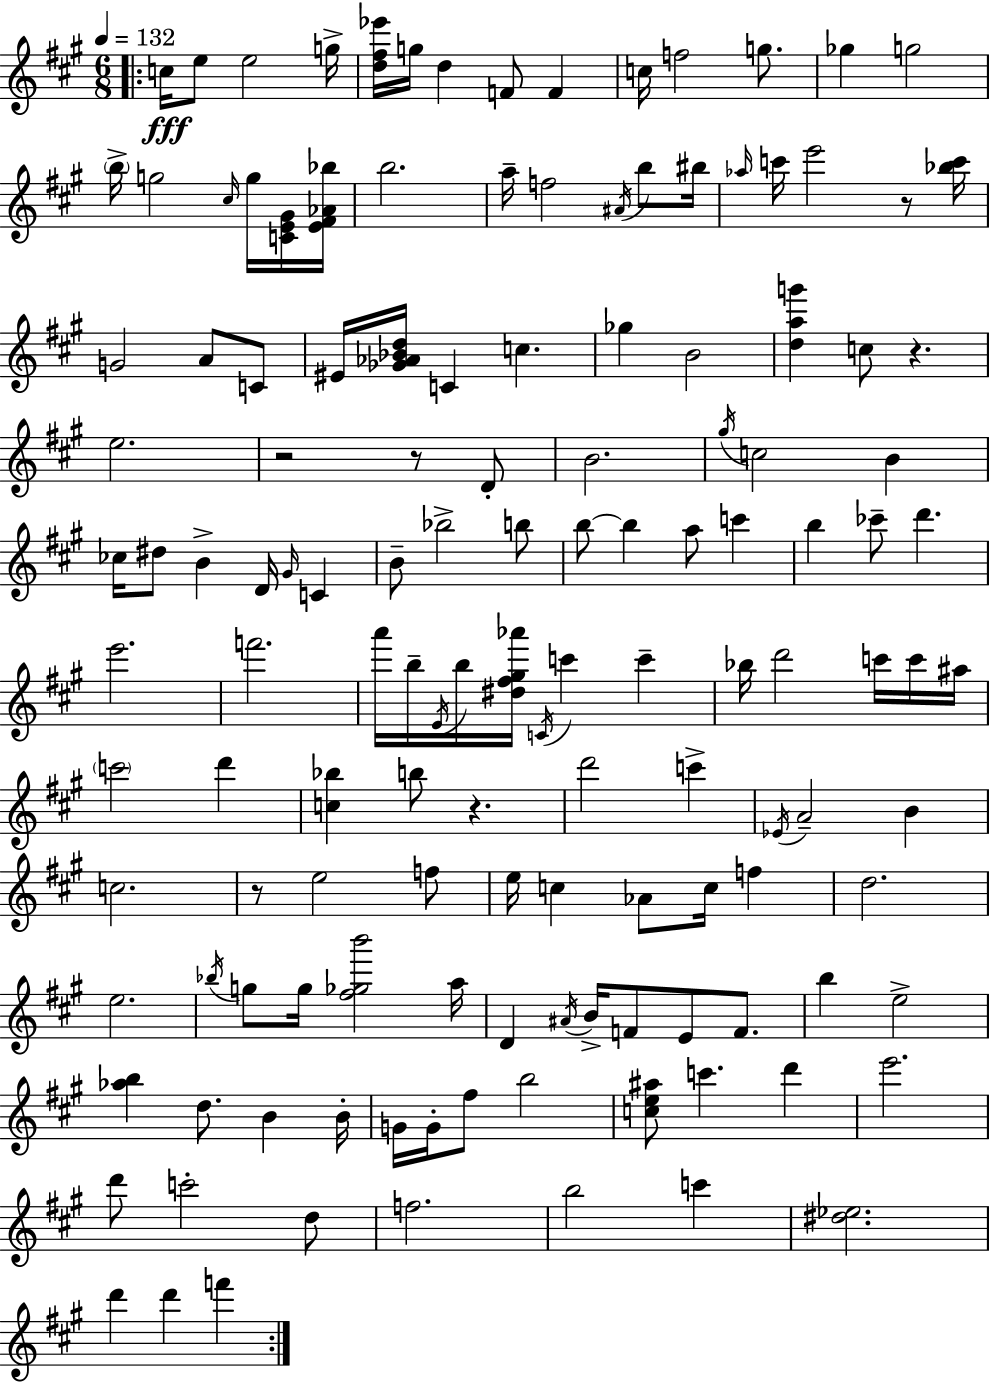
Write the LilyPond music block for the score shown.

{
  \clef treble
  \numericTimeSignature
  \time 6/8
  \key a \major
  \tempo 4 = 132
  \repeat volta 2 { \bar ".|:" c''16\fff e''8 e''2 g''16-> | <d'' fis'' ees'''>16 g''16 d''4 f'8 f'4 | c''16 f''2 g''8. | ges''4 g''2 | \break \parenthesize b''16-> g''2 \grace { cis''16 } g''16 <c' e' gis'>16 <e' fis' aes' bes''>16 | b''2. | a''16-- f''2 \acciaccatura { ais'16 } b''8 bis''16 | \grace { aes''16 } c'''16 e'''2 r8 <bes'' c'''>16 | \break g'2 a'8 c'8 | eis'16 <ges' aes' bes' d''>16 c'4 c''4. | ges''4 b'2 | <d'' a'' g'''>4 c''8 r4. | \break e''2. | r2 r8 d'8-. | b'2. | \acciaccatura { gis''16 } c''2 b'4 | \break ces''16 dis''8 b'4-> d'16 \grace { gis'16 } c'4 | b'8-- bes''2-> b''8 | b''8~ b''4 a''8 c'''4 | b''4 ces'''8-- d'''4. | \break e'''2. | f'''2. | a'''16 b''16-- \acciaccatura { e'16 } b''16 <dis'' fis'' gis'' aes'''>16 \acciaccatura { c'16 } c'''4 c'''4-- | bes''16 d'''2 c'''16 c'''16 ais''16 | \break \parenthesize c'''2 d'''4 | <c'' bes''>4 b''8 r4. | d'''2 c'''4-> | \acciaccatura { ees'16 } a'2-- b'4 | \break c''2. | r8 e''2 f''8 | e''16 c''4 aes'8 c''16 f''4 | d''2. | \break e''2. | \acciaccatura { bes''16 } g''8 g''16 <fis'' ges'' b'''>2 a''16 | d'4 \acciaccatura { ais'16 } b'16-> f'8 e'8 f'8. | b''4 e''2-> | \break <aes'' b''>4 d''8. b'4 b'16-. | g'16 g'16-. fis''8 b''2 | <c'' e'' ais''>8 c'''4. d'''4 | e'''2. | \break d'''8 c'''2-. d''8 | f''2. | b''2 c'''4 | <dis'' ees''>2. | \break d'''4 d'''4 f'''4 | }
}